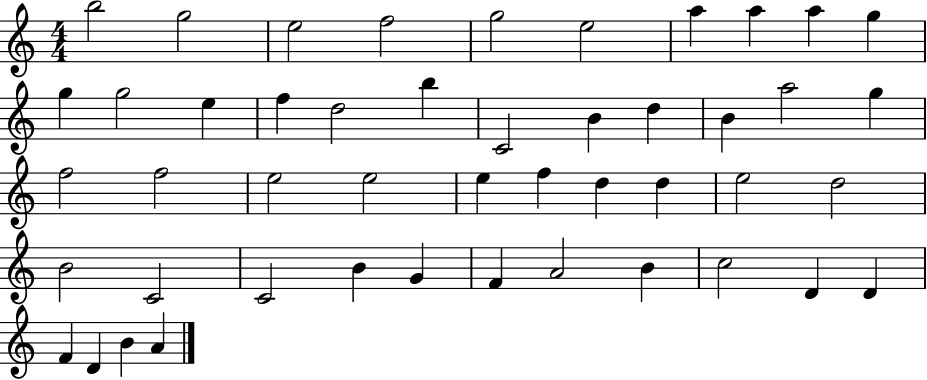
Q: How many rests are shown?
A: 0